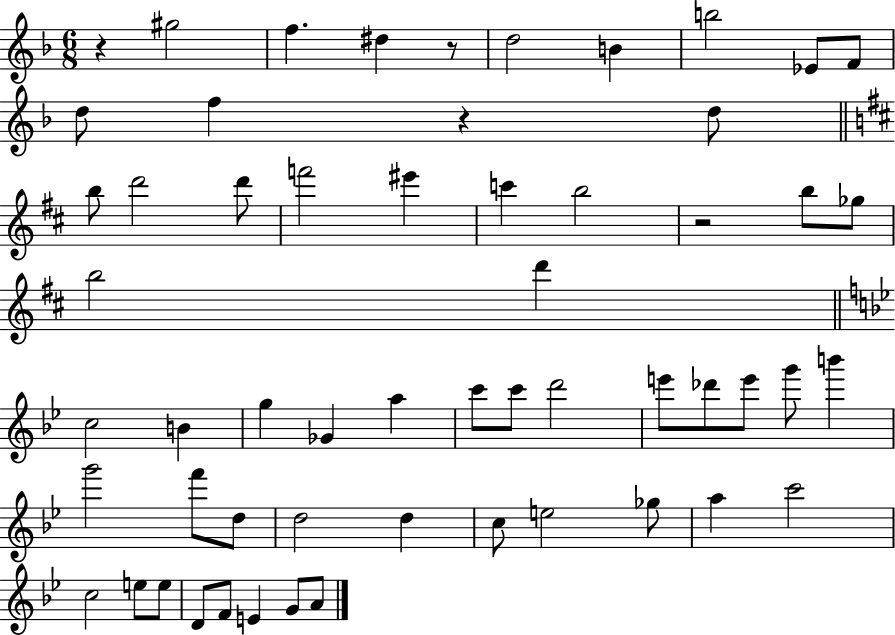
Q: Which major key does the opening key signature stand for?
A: F major